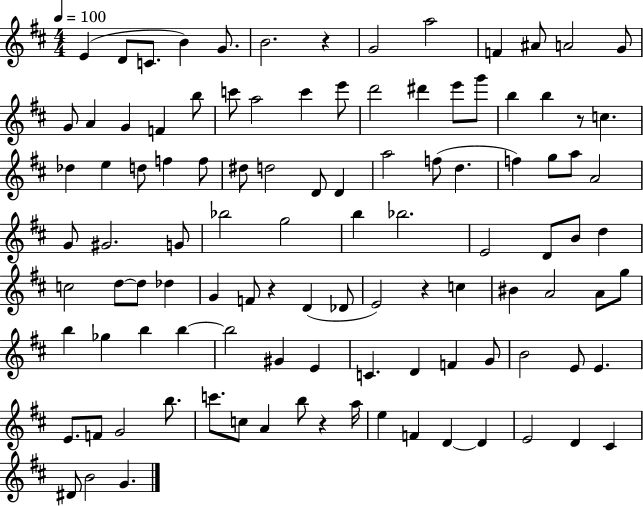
X:1
T:
M:4/4
L:1/8
Q:1/4=100
K:D
(E2 D =C3/2 B2) G3/2 | B6 z2 | G4 a4 | =F2 ^A =A4 G |
G A2 G2 =F2 b | =c' a4 =c'2 e' | d'4 ^d'2 e' g' | b2 b2 z =c3 |
_d2 e2 =d =f2 =f | ^d =d4 =D =D2 | a4 (=f d3 | =f2) g a A4 |
G ^G6 =G | _b4 g4 | b2 _b6 | E4 D B d2 |
=c4 d- d _d2 | G2 =F z2 (D2 _D | E4) z2 =c2 | ^B2 A4 A g |
b2 _g2 b2 b2- | b4 ^G2 E2 | =C3 D2 =F2 G | B4 E E3 |
E3/2 =F G4 b3/2 | =c'3/2 =c A2 b z2 a/2 | e2 =F2 D2- D2 | E4 D2 C2 |
^D B4 G3 |]